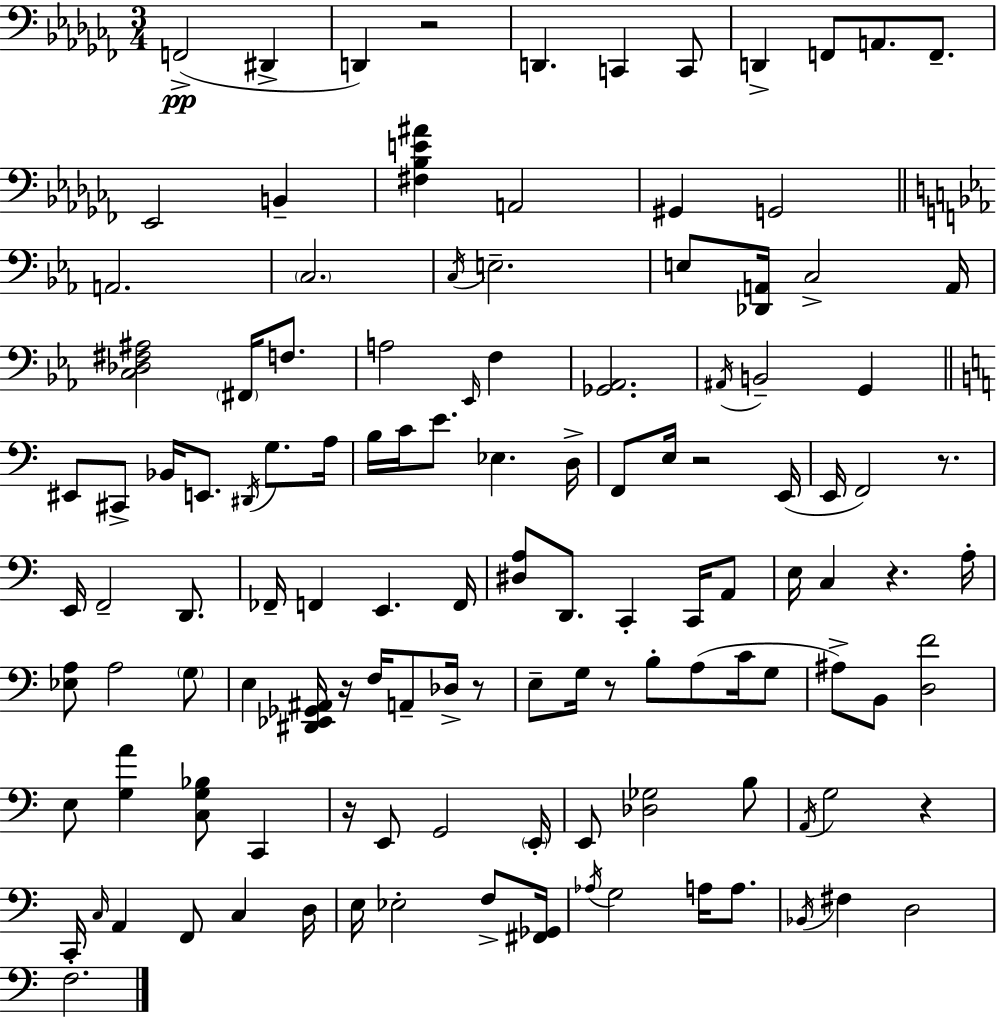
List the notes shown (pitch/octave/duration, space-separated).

F2/h D#2/q D2/q R/h D2/q. C2/q C2/e D2/q F2/e A2/e. F2/e. Eb2/h B2/q [F#3,Bb3,E4,A#4]/q A2/h G#2/q G2/h A2/h. C3/h. {C3/s} E3/h. E3/e [Db2,A2]/s C3/h A2/s [C3,Db3,F#3,A#3]/h F#2/s F3/e. A3/h {Eb2/s} F3/q [Gb2,Ab2]/h. {A#2/s} B2/h G2/q E#2/e C#2/e Bb2/s E2/e. {D#2/s} G3/e. A3/s B3/s C4/s E4/e. Eb3/q. D3/s F2/e E3/s R/h E2/s E2/s F2/h R/e. E2/s F2/h D2/e. Fb2/s F2/q E2/q. F2/s [D#3,A3]/e D2/e. C2/q C2/s A2/e E3/s C3/q R/q. A3/s [Eb3,A3]/e A3/h G3/e E3/q [D#2,Eb2,Gb2,A#2]/s R/s F3/s A2/e Db3/s R/e E3/e G3/s R/e B3/e A3/e C4/s G3/e A#3/e B2/e [D3,F4]/h E3/e [G3,A4]/q [C3,G3,Bb3]/e C2/q R/s E2/e G2/h E2/s E2/e [Db3,Gb3]/h B3/e {A2/s} G3/h R/q C2/s {C3/s} A2/q F2/e C3/q D3/s E3/s Eb3/h F3/e [F#2,Gb2]/s {Ab3/s} G3/h A3/s A3/e. {Bb2/s} F#3/q D3/h F3/h.